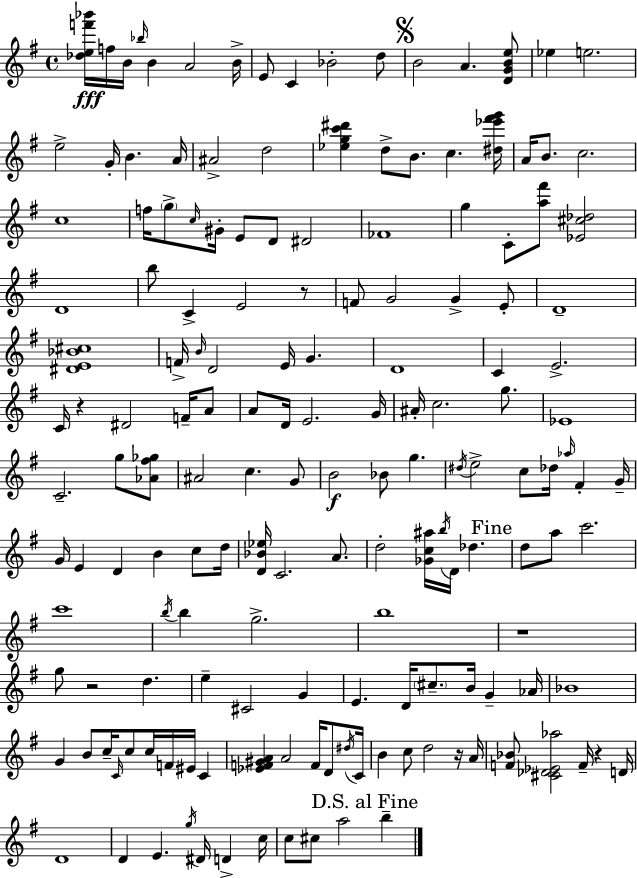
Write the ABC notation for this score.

X:1
T:
M:C
L:1/8
K:G
!fff![_de=f'_b']/2 =f/2 =B/2 {_b/2} =B2 A4 !accent!=B/2 | E C2 ._B4 d !segno!| B4 A3 [DGBe] | _e2 =e6 |
!accent!e4 .G/2 B3 A/2 | !accent!^A4 d4 | [_egc'^d']2 !accent!=d B3/2 c3 [^d_e'f'g']/2 | A/2 B3/2 c6 |
c8 | =f/2 !accent!g {c/2} .^G/2 E D ^D4 | _F8 | g2 .C [af'] [_E^c_d]4 |
D8 | b !accent!C2 E4 z | =F G4 !accent!G2 .E | !tenuto!D8 |
[^DE_B^c]8 | !accent!=F/2 {B/2} D4 E/2 G3 | D8 | C2 !accent!E6 |
C/2 z2 ^D4 !tenuto!=F/2 A | A D/2 E6 G/2 | .^A/2 c6 g3/2 | _E8 |
!tenuto!C6 g [_Af_g] | ^A4 c3 G | !f!B4 _B g3 | {/^d/2} !accent!e4 c _d/2 {_a/2} .F2 !tenuto!G/2 |
G/2 E2 D2 B2 c d/2 | [D_B_e]/2 C6 A3/2 | .d4 [_Gc^a]/2 {/b/2} D/2 _d3 "^Fine"| d a c'6 |
c'8 | {/b/2} b2 !accent!g6 | b8 | z8 |
g z4 d3 | !tenuto!e2 ^C4 G2 | E3 D/2 !tenuto!^c3/2 B/2 !tenuto!G2 _A/2 | _B8 |
G2 B !tenuto!c/2 {C/2} c c/2 =F/2 ^E/2 C2 | [_E=F^GA]2 A4 =F/2 D {/^d/2} C/2 | B2 c d4 z/2 A/2 | [=F_B] [^C_D_E_a]4 !tenuto!=F/2 z2 =D/2 |
D8 | D2 E3 {/g/2} ^D/2 !accent!=D2 c/2 | c ^c a4 !tenuto!b2 "^D.S. al Fine"|]